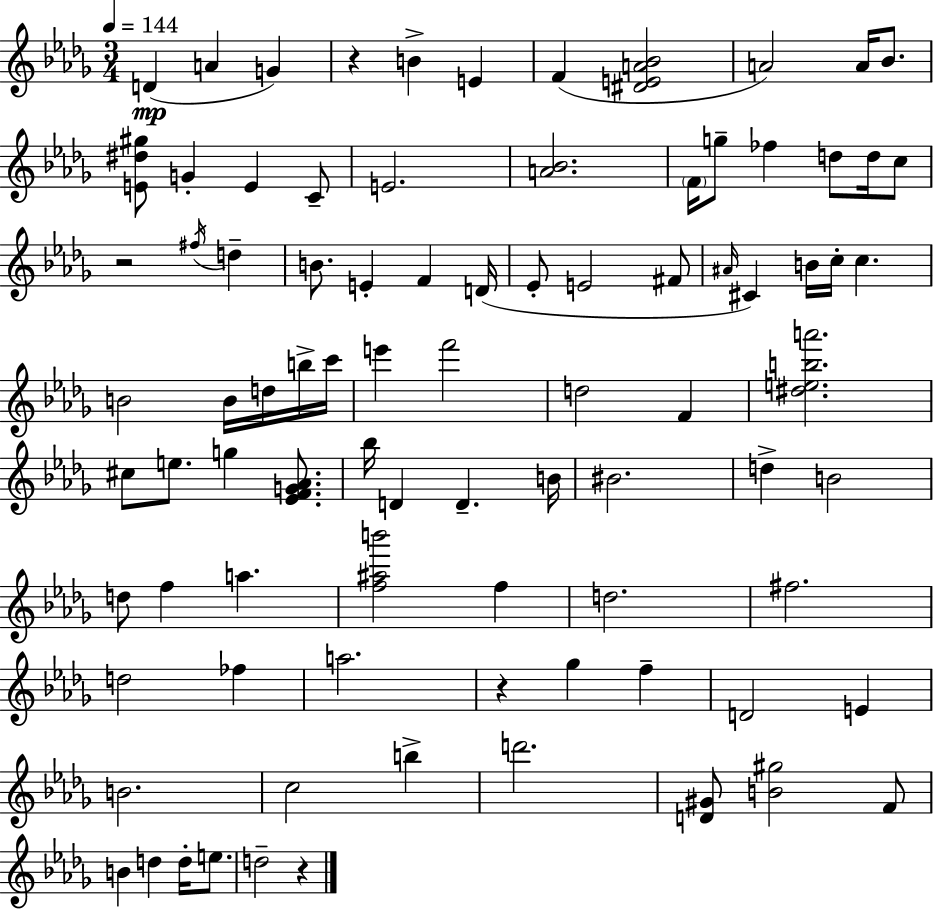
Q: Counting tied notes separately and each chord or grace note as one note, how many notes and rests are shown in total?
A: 87